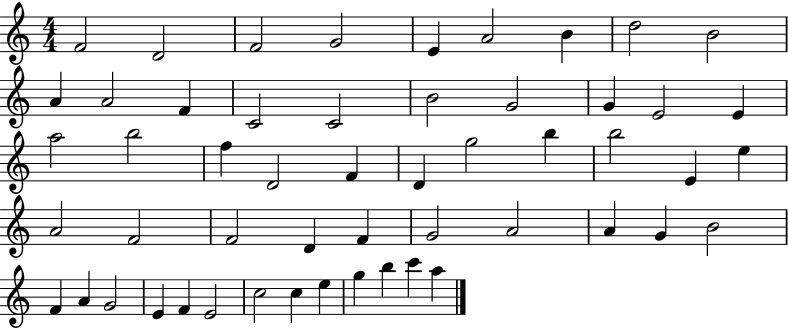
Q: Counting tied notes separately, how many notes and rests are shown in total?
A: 53